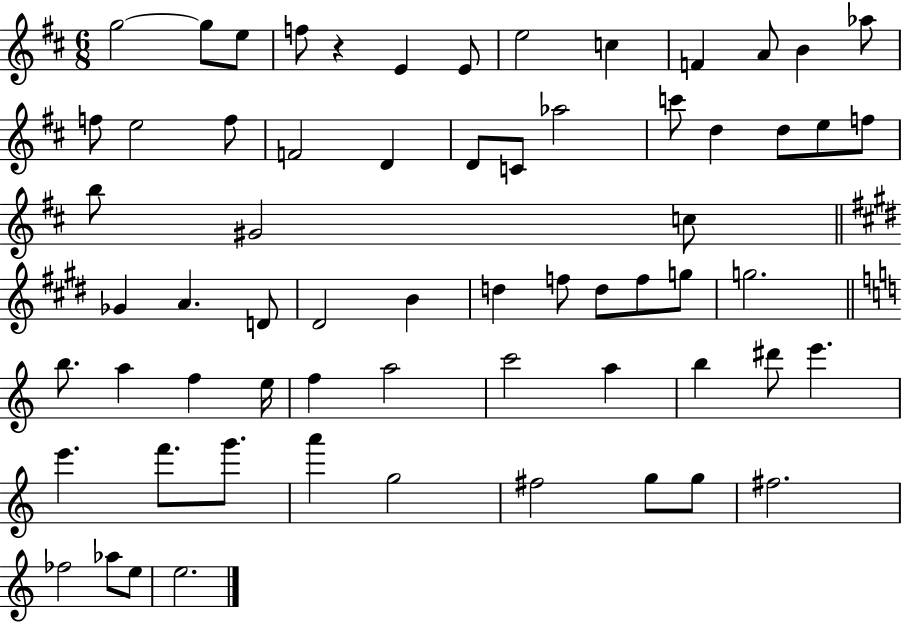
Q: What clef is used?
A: treble